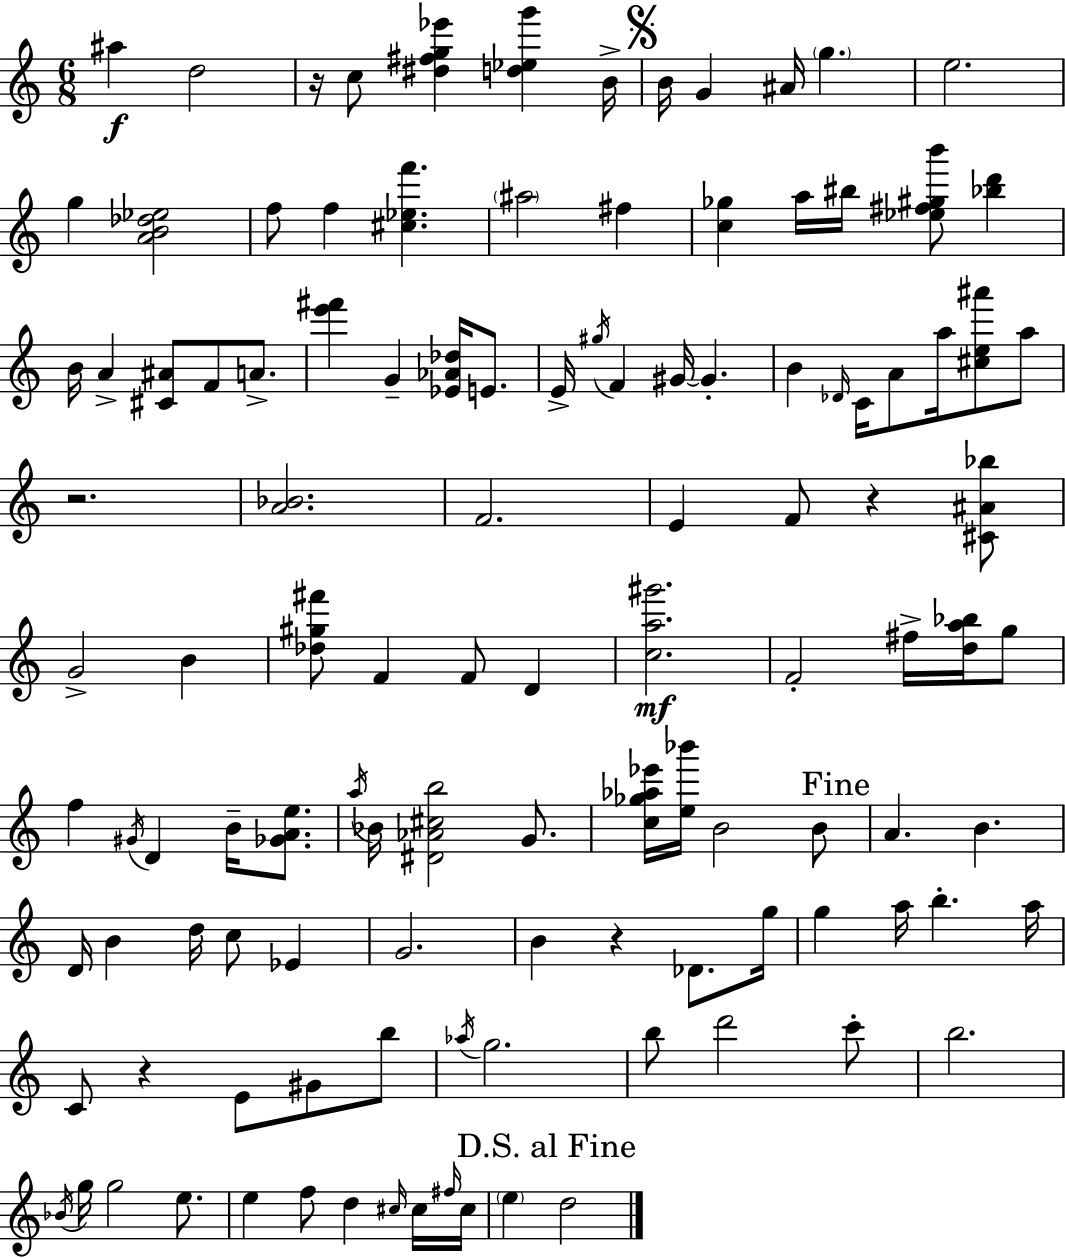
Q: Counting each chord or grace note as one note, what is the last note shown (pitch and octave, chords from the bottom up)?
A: D5